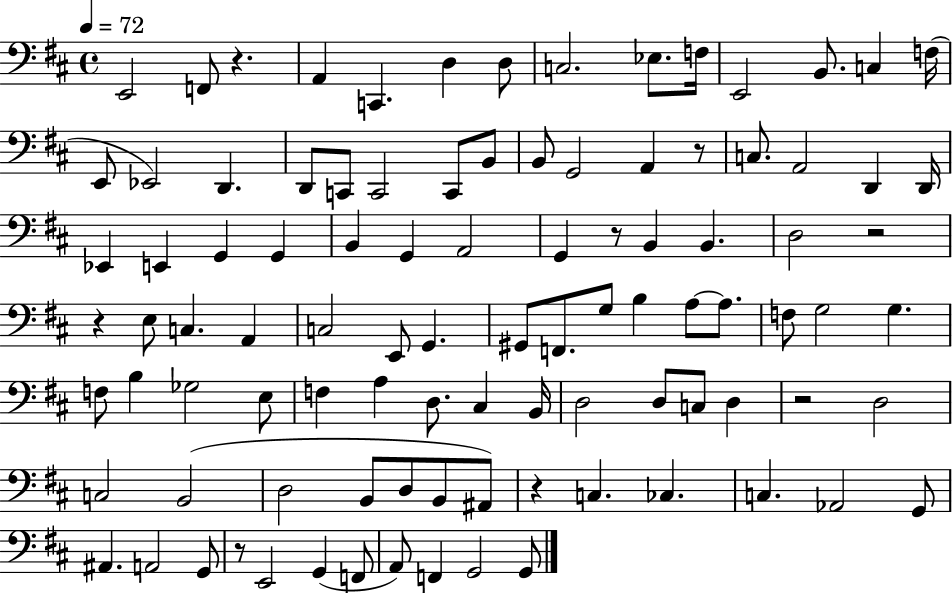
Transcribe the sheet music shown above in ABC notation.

X:1
T:
M:C
L:1/8
Q:1/4=72
K:D clef=bass
E,,4 =F,, z3 | A,,2 =C,,3 D,2 D, | =C,6 _E,3/2 =F,/2 | E,,4 B,,3/2 =C,2 (=F,/2 |
E,, _E,,4) D,,3 | D,, =C,, =C,,4 =C,, B,, | B,, G,,4 A,,2 z | =C,3/2 A,,4 D,,2 D,,/2 |
_E,,2 =E,,2 G,,2 G,,2 | B,,2 G,,2 A,,4 | G,,2 z B,,2 B,,3 | D,4 z4 |
z2 E, =C,3 A,,2 | =C,4 E,, G,,3 | ^G,, =F,,3/2 =G, B,2 A,- A,3/2 | =F, G,4 G,3 |
=F, B,2 _G,4 E, | =F,2 A,2 D,3/2 C,2 B,,/2 | D,4 D, =C, D,2 | z4 D,4 |
=C,4 (B,,4 | D,4 B,, D, B,, ^A,,) | z2 =C,3 _C,3 | =C,3 _A,,4 G,, |
^A,,3 =A,,4 G,, | z E,,4 (G,,2 =F,, | A,,) =F,,2 G,,4 G,, |]